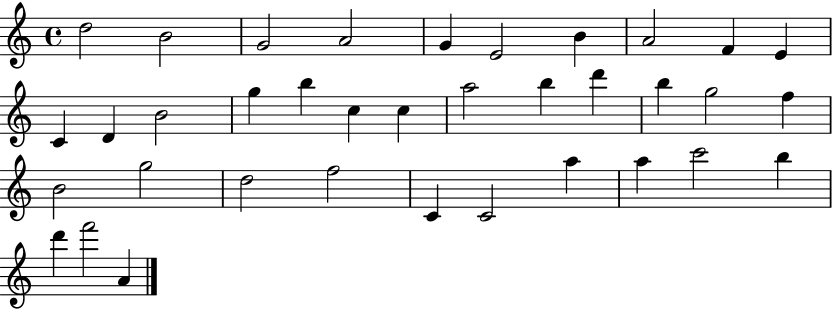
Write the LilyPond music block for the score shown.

{
  \clef treble
  \time 4/4
  \defaultTimeSignature
  \key c \major
  d''2 b'2 | g'2 a'2 | g'4 e'2 b'4 | a'2 f'4 e'4 | \break c'4 d'4 b'2 | g''4 b''4 c''4 c''4 | a''2 b''4 d'''4 | b''4 g''2 f''4 | \break b'2 g''2 | d''2 f''2 | c'4 c'2 a''4 | a''4 c'''2 b''4 | \break d'''4 f'''2 a'4 | \bar "|."
}